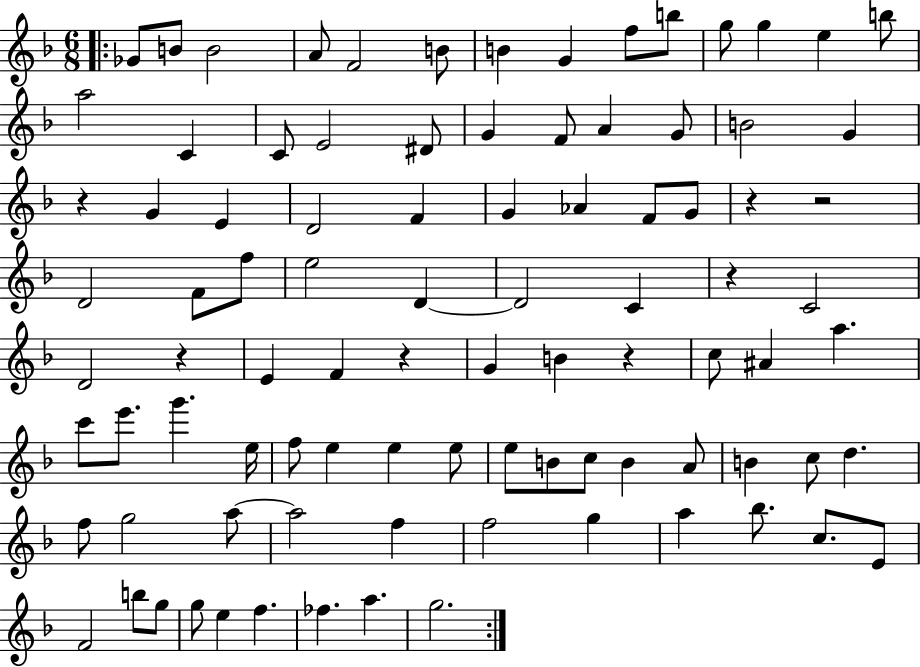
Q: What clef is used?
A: treble